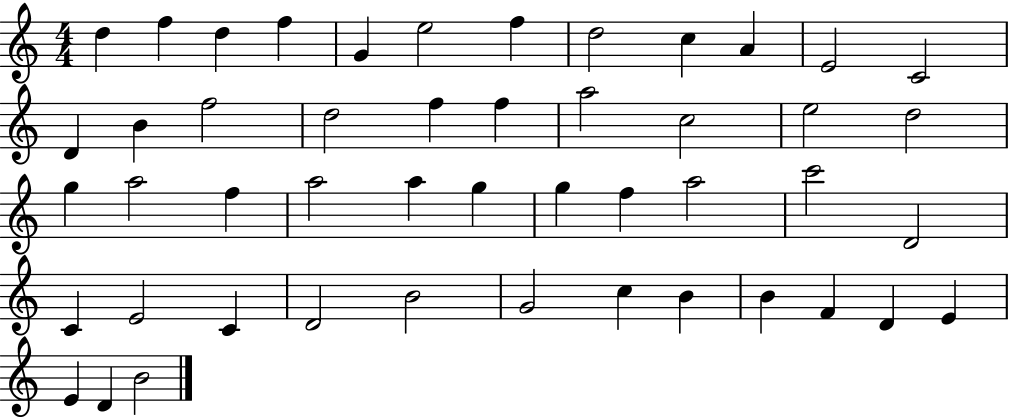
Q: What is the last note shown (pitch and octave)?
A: B4